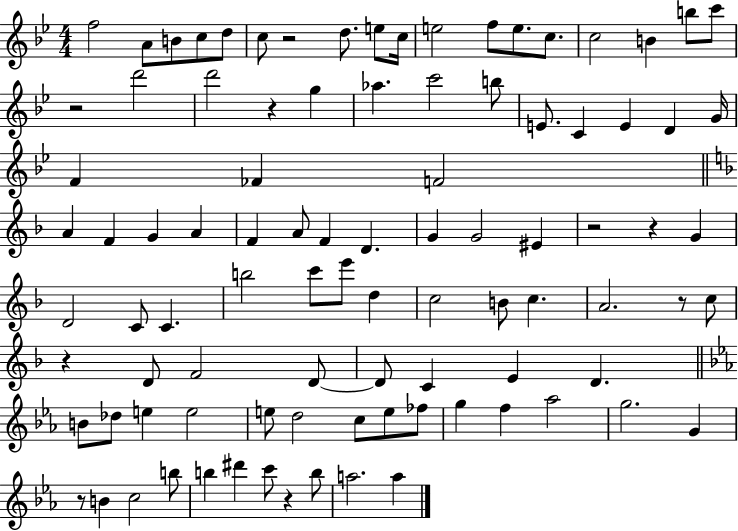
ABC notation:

X:1
T:
M:4/4
L:1/8
K:Bb
f4 A =B c d | c z4 d3/2 =e c/2 | =e4 f =e3/2 c3/2 | c4 =B2 =b c' |
z4 d'4 | d'4 z2 g2 | _a3 c'4 =b | =E3/2 C2 =E2 D2 G/2 |
F2 _F2 =F4 ||
K:F
A2 F2 G2 A2 | F2 A F2 D3 | G2 G4 ^E2 | z4 z2 G2 |
D4 C C3 | =b4 c' e' d2 | c4 =B c3 | A6 z c |
z2 D F4 D- | D C2 E2 D3 ||
K:Cm
=B _d =e2 =e4 | =e d4 c =e _f | g2 f2 a4 | g6 G2 |
z =B2 c4 =b | =b2 ^d'2 c' z2 =b | =a6 =a2 |]